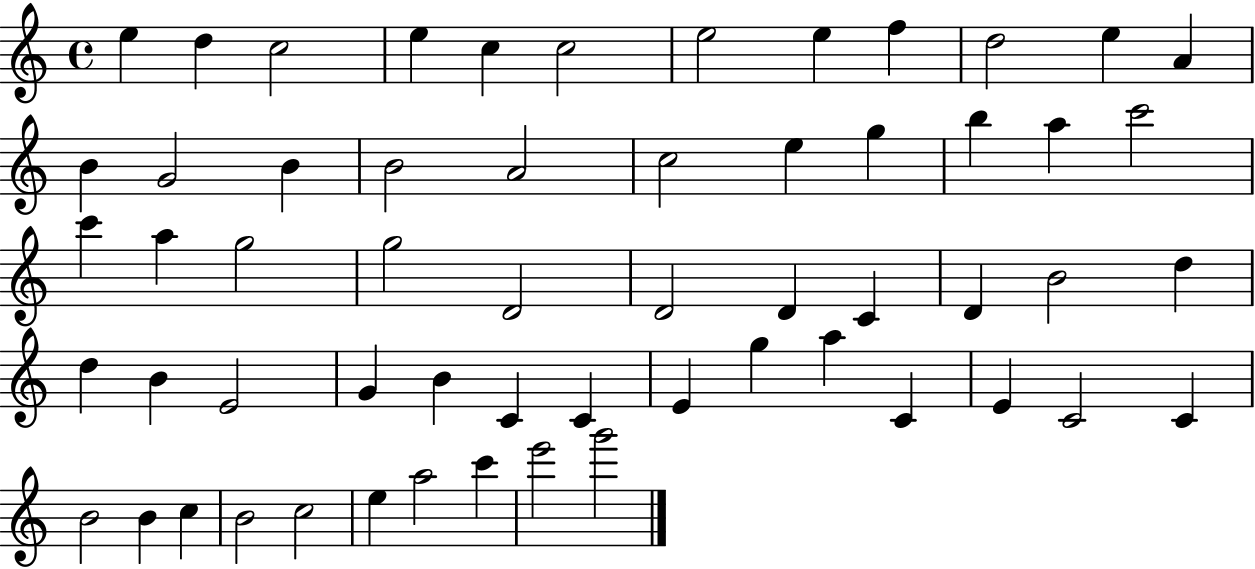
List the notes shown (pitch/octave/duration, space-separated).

E5/q D5/q C5/h E5/q C5/q C5/h E5/h E5/q F5/q D5/h E5/q A4/q B4/q G4/h B4/q B4/h A4/h C5/h E5/q G5/q B5/q A5/q C6/h C6/q A5/q G5/h G5/h D4/h D4/h D4/q C4/q D4/q B4/h D5/q D5/q B4/q E4/h G4/q B4/q C4/q C4/q E4/q G5/q A5/q C4/q E4/q C4/h C4/q B4/h B4/q C5/q B4/h C5/h E5/q A5/h C6/q E6/h G6/h